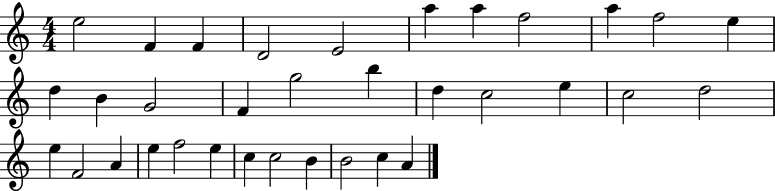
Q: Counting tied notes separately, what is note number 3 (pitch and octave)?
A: F4